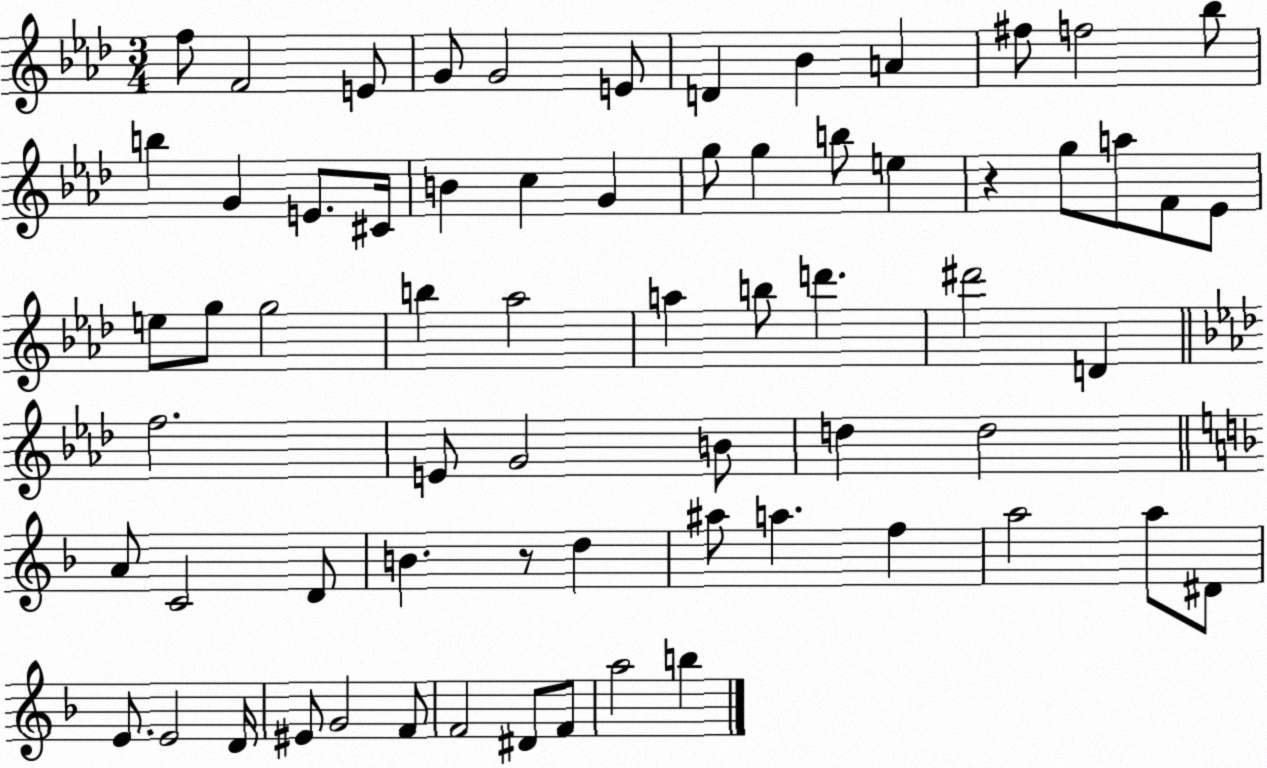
X:1
T:
M:3/4
L:1/8
K:Ab
f F4 =E | G G4 =E | =D2 B2 =A2 | ^f =f4 b |
=b2 G2 =E3/2 ^C/2 | =B2 c2 G2 | g g2 =b =e2 | z2 g =a F E |
=e g g4 | =b2 a4 | =a2 =b =d'3 | ^d'4 =D2 ||
K:Ab
f6 | =E G4 =B | =d2 =d4 ||
K:F
A C4 D | =B3 z d2 | ^a =a3 f2 | a4 a ^D |
E3/2 E4 D/2 | ^E G4 F | F4 ^D F | a4 =b2 |]